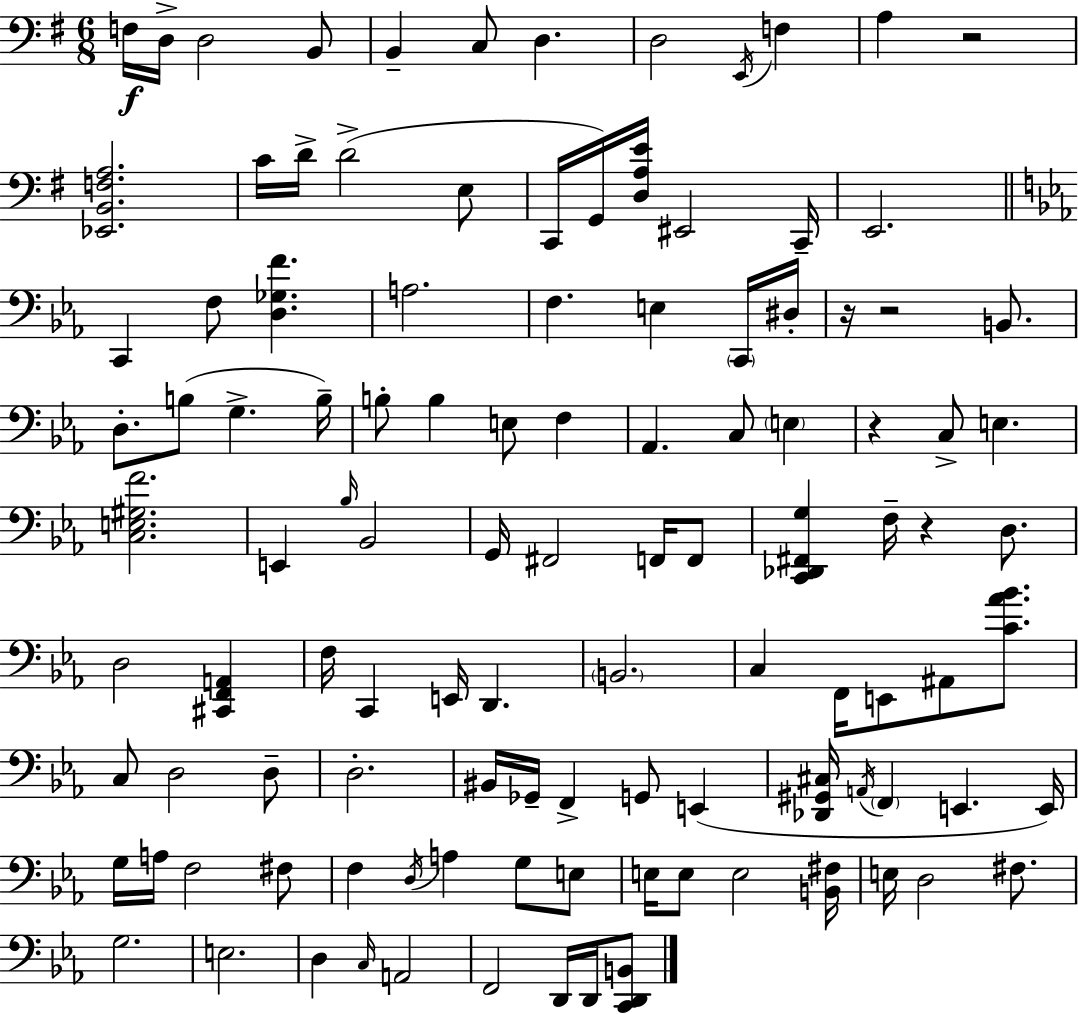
{
  \clef bass
  \numericTimeSignature
  \time 6/8
  \key e \minor
  f16\f d16-> d2 b,8 | b,4-- c8 d4. | d2 \acciaccatura { e,16 } f4 | a4 r2 | \break <ees, b, f a>2. | c'16 d'16-> d'2->( e8 | c,16 g,16) <d a e'>16 eis,2 c,16-- | e,2. | \break \bar "||" \break \key ees \major c,4 f8 <d ges f'>4. | a2. | f4. e4 \parenthesize c,16 dis16-. | r16 r2 b,8. | \break d8.-. b8( g4.-> b16--) | b8-. b4 e8 f4 | aes,4. c8 \parenthesize e4 | r4 c8-> e4. | \break <c e gis f'>2. | e,4 \grace { bes16 } bes,2 | g,16 fis,2 f,16 f,8 | <c, des, fis, g>4 f16-- r4 d8. | \break d2 <cis, f, a,>4 | f16 c,4 e,16 d,4. | \parenthesize b,2. | c4 f,16 e,8 ais,8 <c' aes' bes'>8. | \break c8 d2 d8-- | d2.-. | bis,16 ges,16-- f,4-> g,8 e,4( | <des, gis, cis>16 \acciaccatura { a,16 } \parenthesize f,4 e,4. e,16) | \break g16 a16 f2 fis8 | f4 \acciaccatura { d16 } a4 g8 e8 | e16 e8 e2 <b, fis>16 | e16 d2 fis8. | \break g2. | e2. | d4 \grace { c16 } a,2 | f,2 d,16 d,16 <c, d, b,>8 | \break \bar "|."
}